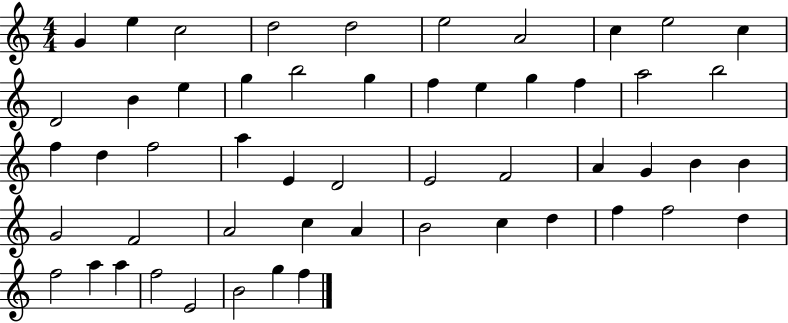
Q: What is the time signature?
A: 4/4